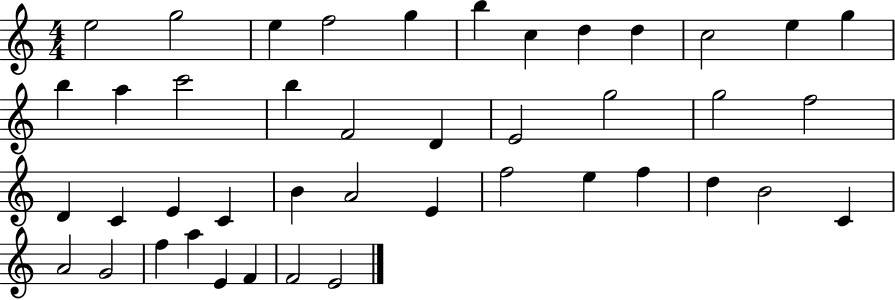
E5/h G5/h E5/q F5/h G5/q B5/q C5/q D5/q D5/q C5/h E5/q G5/q B5/q A5/q C6/h B5/q F4/h D4/q E4/h G5/h G5/h F5/h D4/q C4/q E4/q C4/q B4/q A4/h E4/q F5/h E5/q F5/q D5/q B4/h C4/q A4/h G4/h F5/q A5/q E4/q F4/q F4/h E4/h